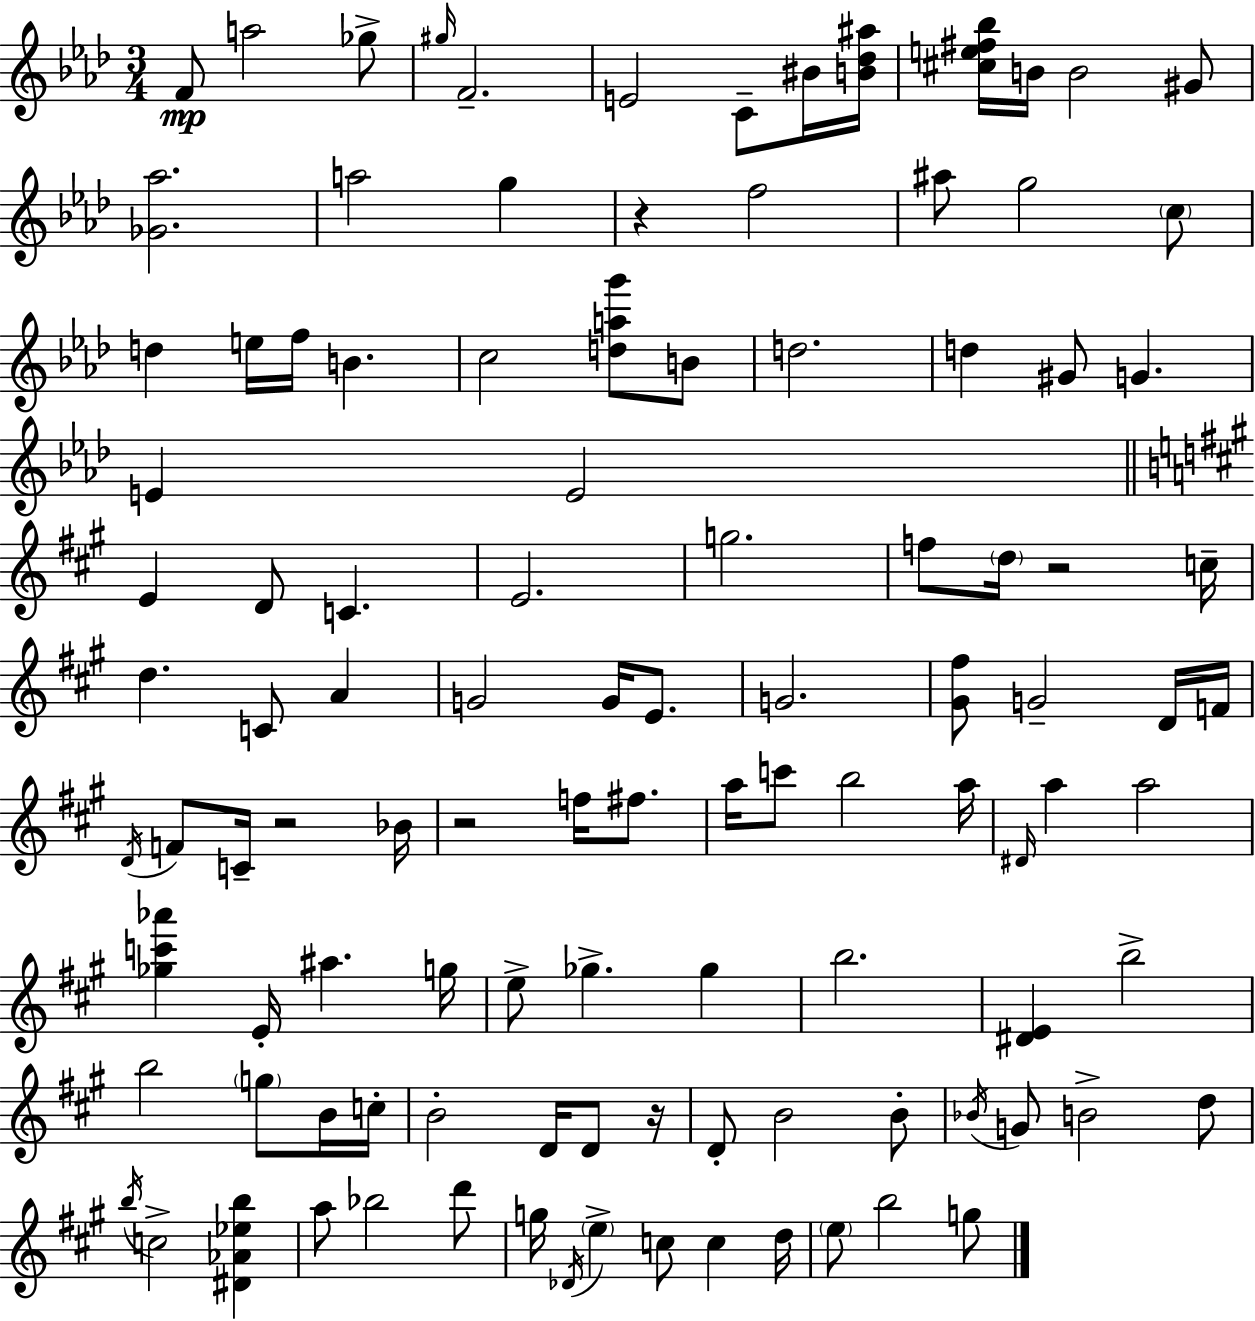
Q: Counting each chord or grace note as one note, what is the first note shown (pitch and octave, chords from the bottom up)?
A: F4